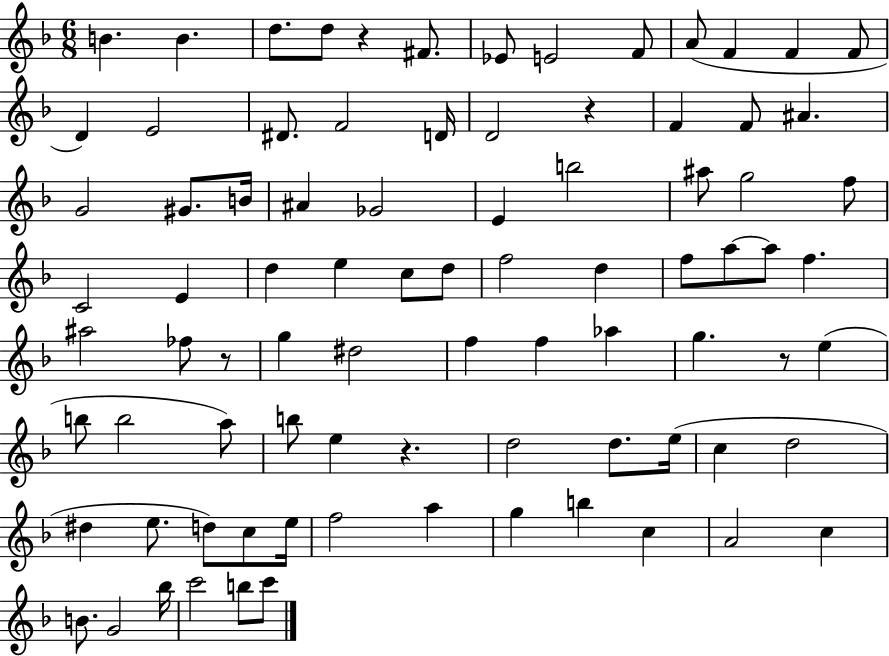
B4/q. B4/q. D5/e. D5/e R/q F#4/e. Eb4/e E4/h F4/e A4/e F4/q F4/q F4/e D4/q E4/h D#4/e. F4/h D4/s D4/h R/q F4/q F4/e A#4/q. G4/h G#4/e. B4/s A#4/q Gb4/h E4/q B5/h A#5/e G5/h F5/e C4/h E4/q D5/q E5/q C5/e D5/e F5/h D5/q F5/e A5/e A5/e F5/q. A#5/h Fb5/e R/e G5/q D#5/h F5/q F5/q Ab5/q G5/q. R/e E5/q B5/e B5/h A5/e B5/e E5/q R/q. D5/h D5/e. E5/s C5/q D5/h D#5/q E5/e. D5/e C5/e E5/s F5/h A5/q G5/q B5/q C5/q A4/h C5/q B4/e. G4/h Bb5/s C6/h B5/e C6/e